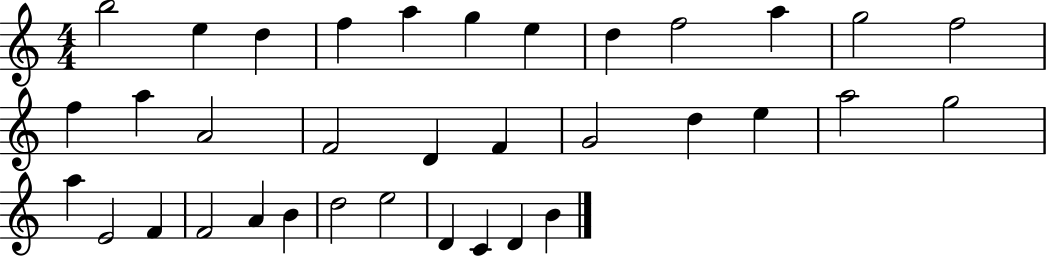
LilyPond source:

{
  \clef treble
  \numericTimeSignature
  \time 4/4
  \key c \major
  b''2 e''4 d''4 | f''4 a''4 g''4 e''4 | d''4 f''2 a''4 | g''2 f''2 | \break f''4 a''4 a'2 | f'2 d'4 f'4 | g'2 d''4 e''4 | a''2 g''2 | \break a''4 e'2 f'4 | f'2 a'4 b'4 | d''2 e''2 | d'4 c'4 d'4 b'4 | \break \bar "|."
}